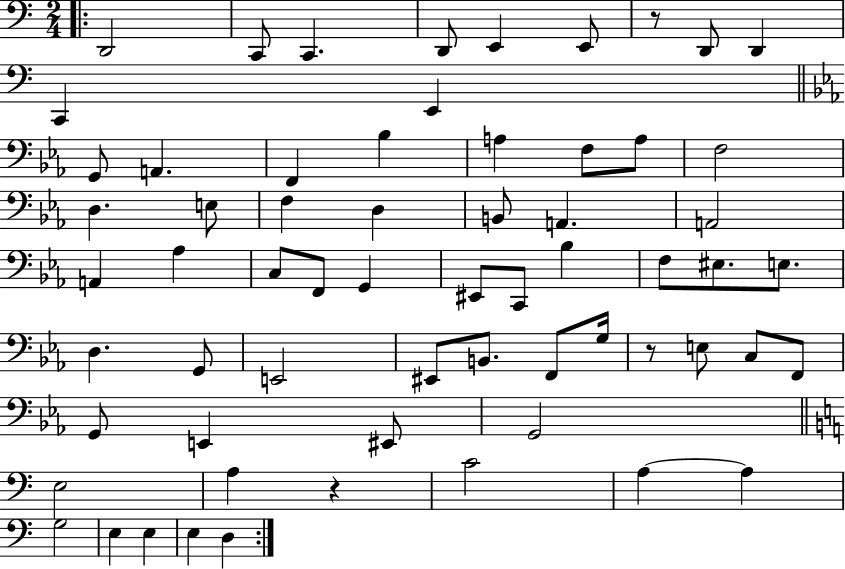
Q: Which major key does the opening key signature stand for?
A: C major